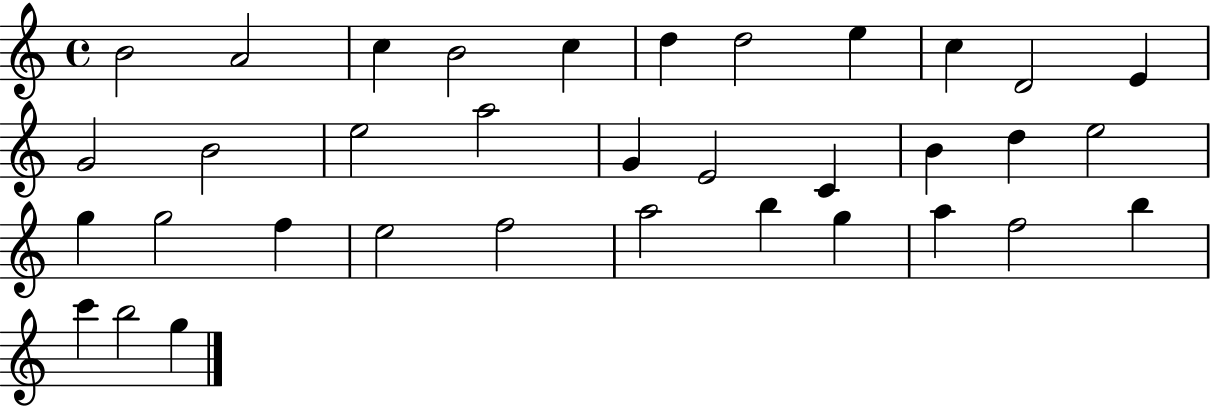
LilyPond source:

{
  \clef treble
  \time 4/4
  \defaultTimeSignature
  \key c \major
  b'2 a'2 | c''4 b'2 c''4 | d''4 d''2 e''4 | c''4 d'2 e'4 | \break g'2 b'2 | e''2 a''2 | g'4 e'2 c'4 | b'4 d''4 e''2 | \break g''4 g''2 f''4 | e''2 f''2 | a''2 b''4 g''4 | a''4 f''2 b''4 | \break c'''4 b''2 g''4 | \bar "|."
}